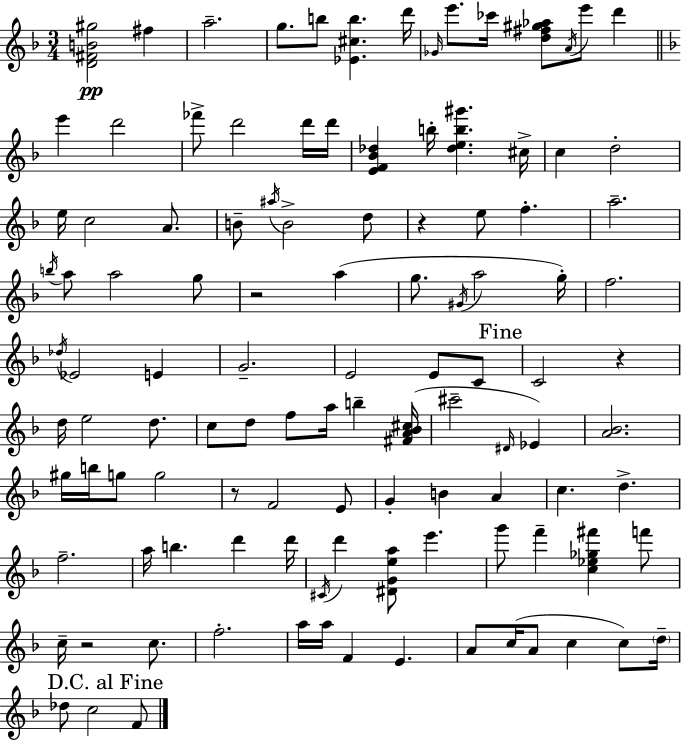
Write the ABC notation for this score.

X:1
T:
M:3/4
L:1/8
K:F
!pp![D^F=B^g]4 ^f2 | !tenuto!a6 | g3/2 =b [_E^c=b]3 d'/2 | {_G/2} e'3/2 _c'/2 [d^f^g_a] {/=A/2} e' d'2 ||
K:Dm
e'2 d'4 | !accent!_f' d'4 d'/2 d'/2 | [EFB_d]2 .=b/2 [_de=b^g']3 !accent!^c/2 | c2 .d4 |
e/2 c4 A3/2 | !tenuto!=B {/^a/2} !accent!=B4 d | z2 e .f3 | !tenuto!a6 |
{/=b/2} a a4 g | z4 (a2 | g3/2 {/^G/2} a4 .=g/2) | f6 |
{/_d/2} _E4 =E2 | !tenuto!G6 | E4 E C "^Fine"| C4 z2 |
d/2 e4 d3/2 | c d f a/2 !tenuto!=b2 ([^FA_B^c]/2 | !tenuto!^c'4 {^D/2} _E2) | [AB]6 |
^g/2 =b/2 =g =g4 | z F4 E | .G2 =B2 A2 | c3 !accent!d3 |
!tenuto!f6 | a/2 =b3 d'2 d'/2 | {/^C/2} d'2 [^DGea] e'3 | g' !tenuto!f'2 [c_e_g^f']2 =f' |
!tenuto!c/2 z4 c3/2 | .f6 | a/2 a/2 F2 E3 | A (c/2 A c2 c) !tenuto!d/2 |
_d c4 F "^D.C. al Fine"|]